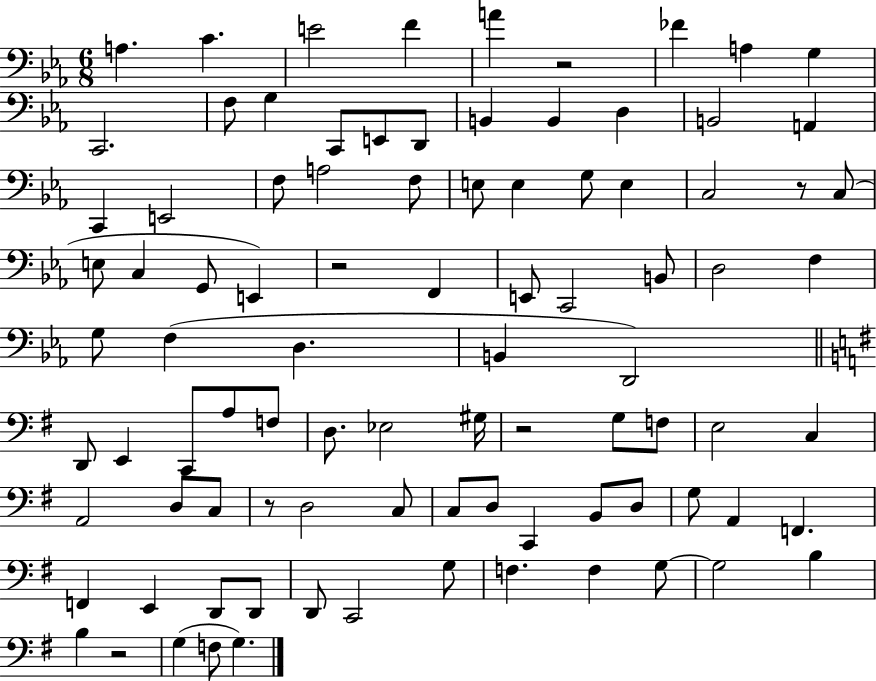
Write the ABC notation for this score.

X:1
T:
M:6/8
L:1/8
K:Eb clef=bass
=A,3 C3 | =E4 F2 | =A2 z4 | _F2 =A,2 G,2 |
C,,6 | F, G,2 C,, =E,, D,, | =B,,2 =B,,2 D,2 | =B,,4 =A,,2 |
C,,2 =E,,4 | F, =A,4 F, | =E, =E,2 G, =E,2 | C,4 z (C, |
=E, C,2 G,, =E,,2) | z4 F,,2 | =E,, C,,4 =B,, | D,4 F,2 |
G, (F,2 D,3 | =B,,2 D,,4) ||
K:G clef=bass
D,, E,,2 C,, A, =F, | D,3/2 _E,4 ^G,/2 | z4 G, =F, | E,4 C,2 |
A,,4 D, C, | z D,4 C, | C, D, C,,2 B,, D, | G, A,,2 =F,,3 |
=F,,2 E,,2 D,, D,, | D,, C,,4 G, | =F,3 =F,2 G,- | G,4 B,2 |
B,2 z4 | (G,2 =F, G,3) |]